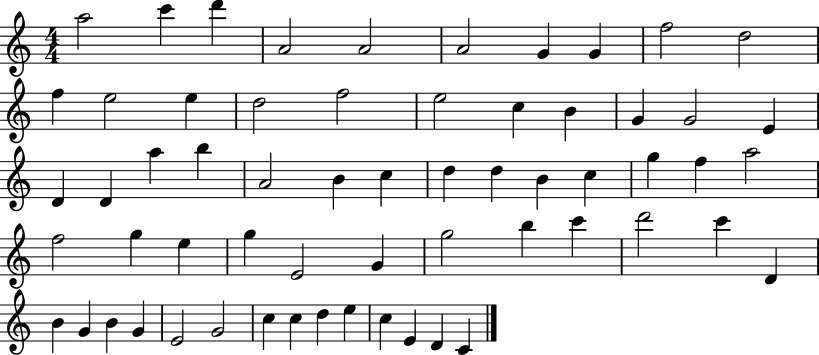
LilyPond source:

{
  \clef treble
  \numericTimeSignature
  \time 4/4
  \key c \major
  a''2 c'''4 d'''4 | a'2 a'2 | a'2 g'4 g'4 | f''2 d''2 | \break f''4 e''2 e''4 | d''2 f''2 | e''2 c''4 b'4 | g'4 g'2 e'4 | \break d'4 d'4 a''4 b''4 | a'2 b'4 c''4 | d''4 d''4 b'4 c''4 | g''4 f''4 a''2 | \break f''2 g''4 e''4 | g''4 e'2 g'4 | g''2 b''4 c'''4 | d'''2 c'''4 d'4 | \break b'4 g'4 b'4 g'4 | e'2 g'2 | c''4 c''4 d''4 e''4 | c''4 e'4 d'4 c'4 | \break \bar "|."
}